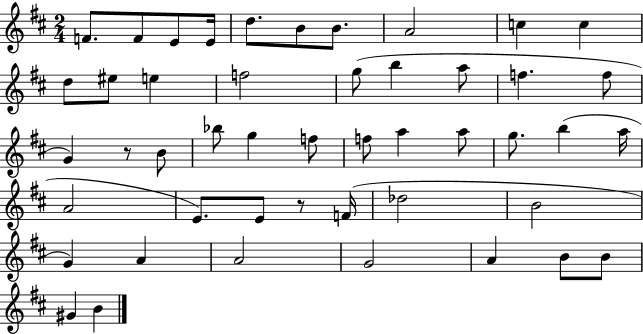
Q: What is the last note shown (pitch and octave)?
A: B4